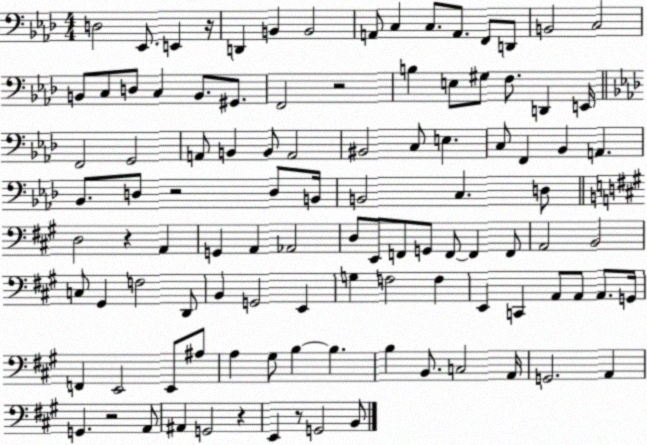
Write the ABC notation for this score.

X:1
T:
M:4/4
L:1/8
K:Ab clef=bass
=D,4 E,,3/2 =E,,2 z/2 | =D,,2 =B,,2 =B,,4 | =A,, C,2 C,3/2 =A,,3/2 F,, =D,, | =B,,4 C,4 |
=B,, C, =D, C,2 =B,,3/2 ^G,,3/2 | F,,4 z4 | =B,2 =E, ^G, F,3/2 =D,,2 =E,,/2 ||
K:Ab clef=bass
F,,4 G,,4 | =A,, =B,,2 =B,, =A,,4 | ^B,,4 C, =E,3 | C, F,,2 B,,2 =A,,3 |
B,,3/2 =D, z4 =D, =B,,/2 | =B,,4 C,3 =D, ||
K:A clef=bass
D,4 z2 A,,2 | =G,,2 A,,2 _A,,4 | D, E,, =F,, =G,, =F,,- =F,,2 =F,, | A,,4 B,,4 |
=C, G,,2 =F,4 D,, | B,,2 =G,,4 E,,2 | =G,2 =F,4 =F,2 | E,,2 =C,,2 A,, A,, A,,3/2 =G,,/2 |
=F,,2 E,,4 E,, ^A, | A,2 G, B,2- B,3 | B,2 B,,3/2 =C,4 A,,/2 | =G,,6 A,,2 |
=G,,3 z4 A,, | ^A,,2 =G,,4 z2 | E,,2 z =G,,4 B,, |]